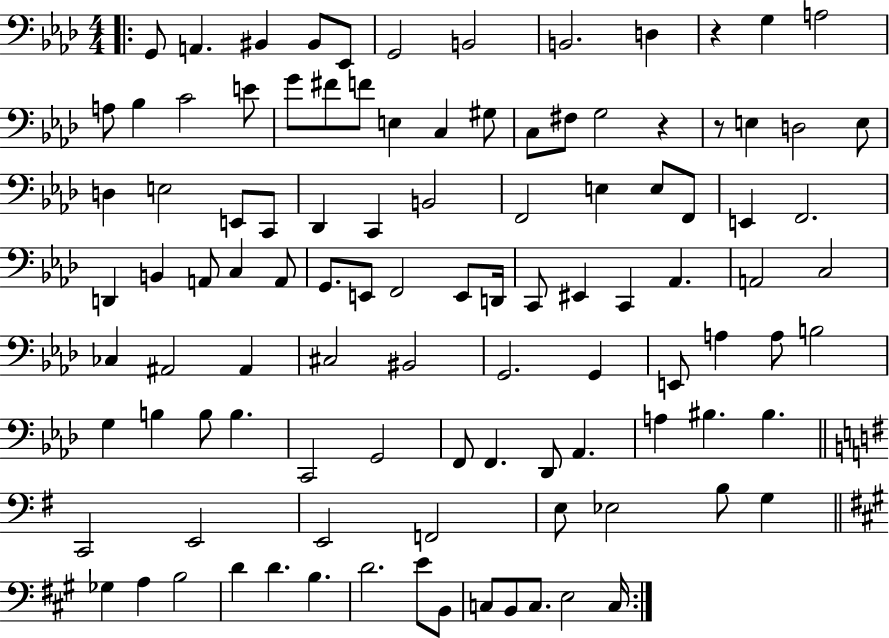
{
  \clef bass
  \numericTimeSignature
  \time 4/4
  \key aes \major
  \repeat volta 2 { \bar ".|:" g,8 a,4. bis,4 bis,8 ees,8 | g,2 b,2 | b,2. d4 | r4 g4 a2 | \break a8 bes4 c'2 e'8 | g'8 fis'8 f'8 e4 c4 gis8 | c8 fis8 g2 r4 | r8 e4 d2 e8 | \break d4 e2 e,8 c,8 | des,4 c,4 b,2 | f,2 e4 e8 f,8 | e,4 f,2. | \break d,4 b,4 a,8 c4 a,8 | g,8. e,8 f,2 e,8 d,16 | c,8 eis,4 c,4 aes,4. | a,2 c2 | \break ces4 ais,2 ais,4 | cis2 bis,2 | g,2. g,4 | e,8 a4 a8 b2 | \break g4 b4 b8 b4. | c,2 g,2 | f,8 f,4. des,8 aes,4. | a4 bis4. bis4. | \break \bar "||" \break \key g \major c,2 e,2 | e,2 f,2 | e8 ees2 b8 g4 | \bar "||" \break \key a \major ges4 a4 b2 | d'4 d'4. b4. | d'2. e'8 b,8 | c8 b,8 c8. e2 c16 | \break }
}